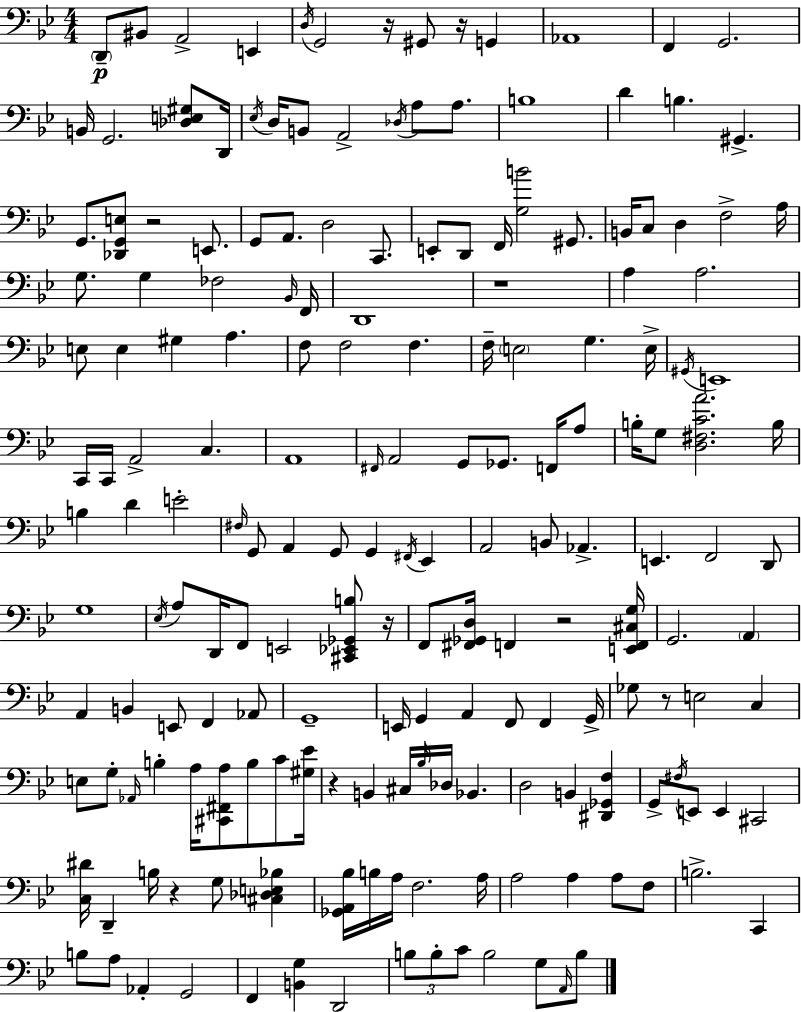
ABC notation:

X:1
T:
M:4/4
L:1/8
K:Bb clef=bass
!p!!tenuto!D,, ^B,, !accent!A,,4 =E,,2 | {/D,/2} G,,4 z/2 ^G,, z/2 =G,,2 | _A,,8 | F,,2 G,,6 |
=B,,/2 G,,6 [_D,=E,^G,] =D,,/2 | {/E,/2} D,/2 =B,, !accent!A,,4 {/_D,/2} A, A,3/2 | =B,8 | D2 =B,3 !accent!^G,,3 |
G,,3/2 [_D,,G,,=E,] z4 =E,,3/2 | G,, A,,3/2 D,4 C,,3/2 | .=E,, D,, F,,/2 [G,=B]4 ^G,,3/2 | =B,,/2 C, D,2 !accent!F,4 A,/2 |
G,3/2 G,2 _F,4 {B,,/2} =F,,/2 | D,,8 | z8 | A,2 A,6 |
=E, =E,2 ^G,2 A,3 | F, F,4 F,3 | !tenuto!F,/2 =E,4 G,3 !accent!=E,/2 | {/^G,,/2} =E,,8 |
C,,/2 C,,/2 !accent!A,,4 C,3 | A,,8 | {^F,,/2} A,,4 G,, _G,,3/2 =F,,/2 A, | .=B,/2 G, [D,^F,CA]6 =B,/2 |
=B,2 D2 .=E4 | {^F,/2} G,, A,,2 G,, G,,2 {/^F,,/2} E,,2 | A,,4 =B,, !accent!_A,,3 | =E,,3 F,,4 D,, |
G,8 | {/E,/2} A, D,,/2 F,, =E,,4 [^C,,_E,,_G,,=B,] z/2 | F,, [^F,,_G,,D,]/2 =F,,2 z4 [=E,,=F,,^C,=G,]/2 | G,,6 A,,2 |
A,,2 =B,,2 =E,, F,,2 _A,, | !tenuto!G,,8 | =E,,/2 G,,2 A,,2 F,, F,,2 !accent!G,,/2 | _G, z =E,4 C,2 |
=E, .G, {_A,,/2} .=B,2 =A,/2 [^C,,^F,,=A,] =B, =C [^G,_E]/2 | z2 =B,,2 ^C,/2 {_B,/2} _D,/2 _B,,3 | D,4 =B,,2 [^D,,_G,,F,]2 | !accent!G,, {/^F,/2} =E,, =E,,2 ^C,,4 |
[C,^D]/2 !tenuto!=D,,2 =B,/2 z2 G, [^C,_D,=E,_B,]2 | [_G,,A,,B,]/2 =B,/2 A,/2 F,6 A,/2 | A,4 A,2 A, F, | !accent!=B,6 C,,2 |
=B, A, ._A,,2 G,,4 | F,,2 [=B,,G,]2 D,,4 | (3=B, .=B, C =B,4 G, {A,,/2} =B, |]